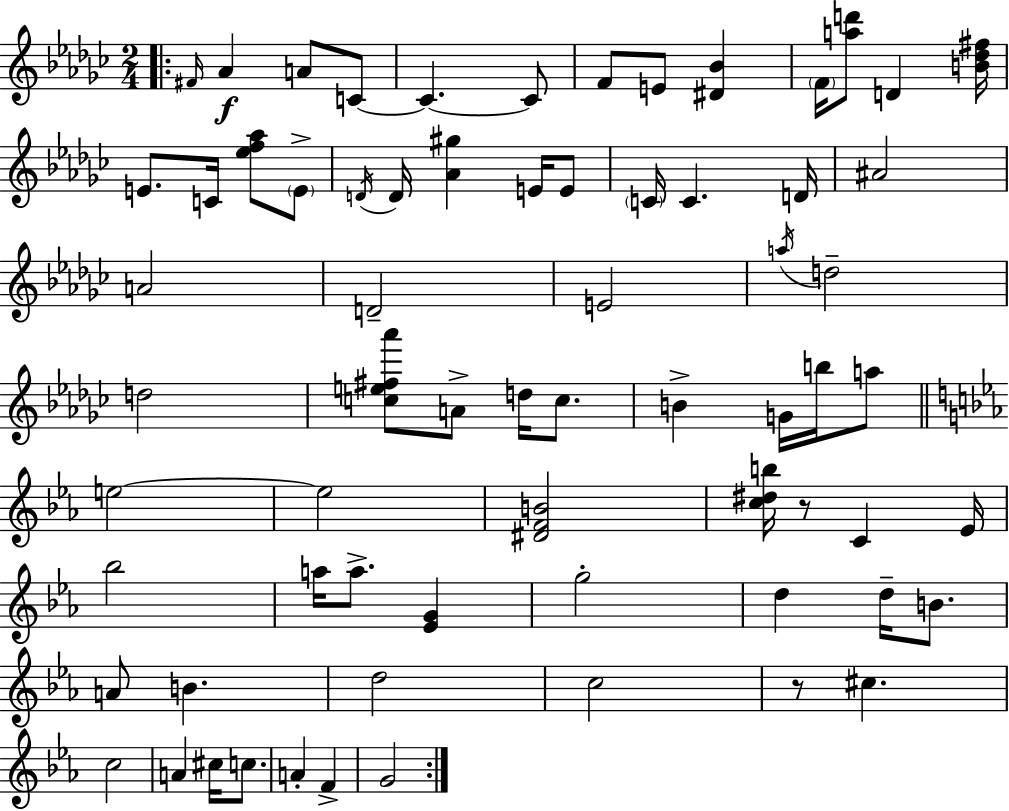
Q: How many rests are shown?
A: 2